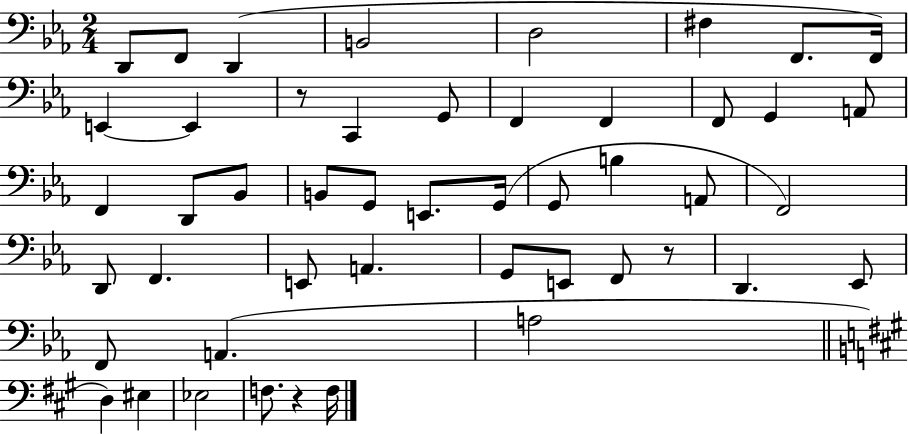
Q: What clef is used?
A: bass